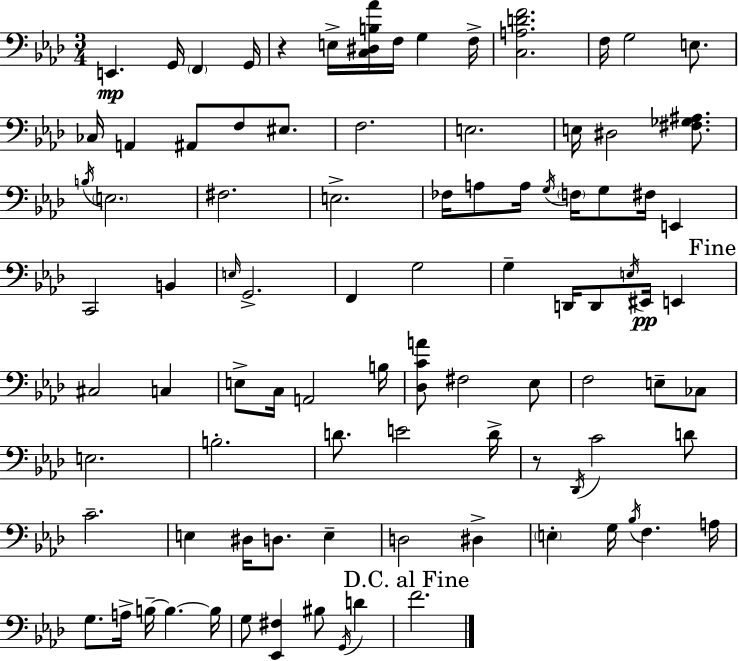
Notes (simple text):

E2/q. G2/s F2/q G2/s R/q E3/s [C3,D#3,B3,Ab4]/s F3/s G3/q F3/s [C3,A3,D4,F4]/h. F3/s G3/h E3/e. Cb3/s A2/q A#2/e F3/e E#3/e. F3/h. E3/h. E3/s D#3/h [F#3,Gb3,A#3]/e. {B3/s} E3/h. F#3/h. E3/h. Fb3/s A3/e A3/s {G3/s} F3/s G3/e F#3/s E2/q C2/h B2/q {E3/s} G2/h. F2/q G3/h G3/q D2/s D2/e {E3/s} E#2/s E2/q C#3/h C3/q E3/e C3/s A2/h B3/s [Db3,C4,A4]/e F#3/h Eb3/e F3/h E3/e Cb3/e E3/h. B3/h. D4/e. E4/h D4/s R/e {Db2/s} C4/h D4/e C4/h. E3/q D#3/s D3/e. E3/q D3/h D#3/q E3/q G3/s {Bb3/s} F3/q. A3/s G3/e. A3/s B3/s B3/q. B3/s G3/e [Eb2,F#3]/q B#3/e {G2/s} D4/q F4/h.